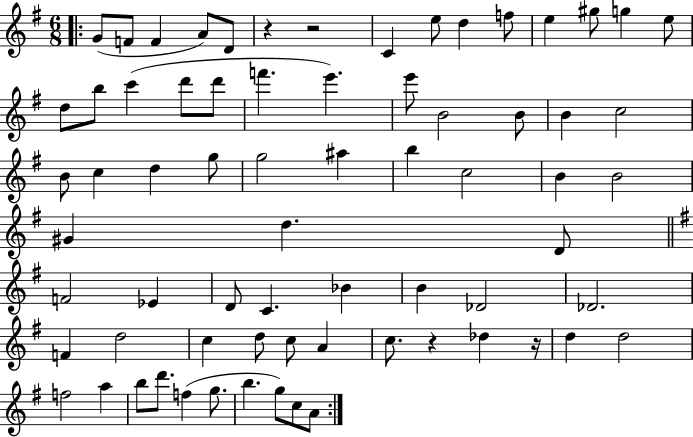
{
  \clef treble
  \numericTimeSignature
  \time 6/8
  \key g \major
  \repeat volta 2 { \bar ".|:" g'8( f'8 f'4 a'8) d'8 | r4 r2 | c'4 e''8 d''4 f''8 | e''4 gis''8 g''4 e''8 | \break d''8 b''8 c'''4( d'''8 d'''8 | f'''4. e'''4.) | e'''8 b'2 b'8 | b'4 c''2 | \break b'8 c''4 d''4 g''8 | g''2 ais''4 | b''4 c''2 | b'4 b'2 | \break gis'4 d''4. d'8 | \bar "||" \break \key e \minor f'2 ees'4 | d'8 c'4. bes'4 | b'4 des'2 | des'2. | \break f'4 d''2 | c''4 d''8 c''8 a'4 | c''8. r4 des''4 r16 | d''4 d''2 | \break f''2 a''4 | b''8 d'''8. f''4( g''8. | b''4. g''8) c''8 a'8 | }
}